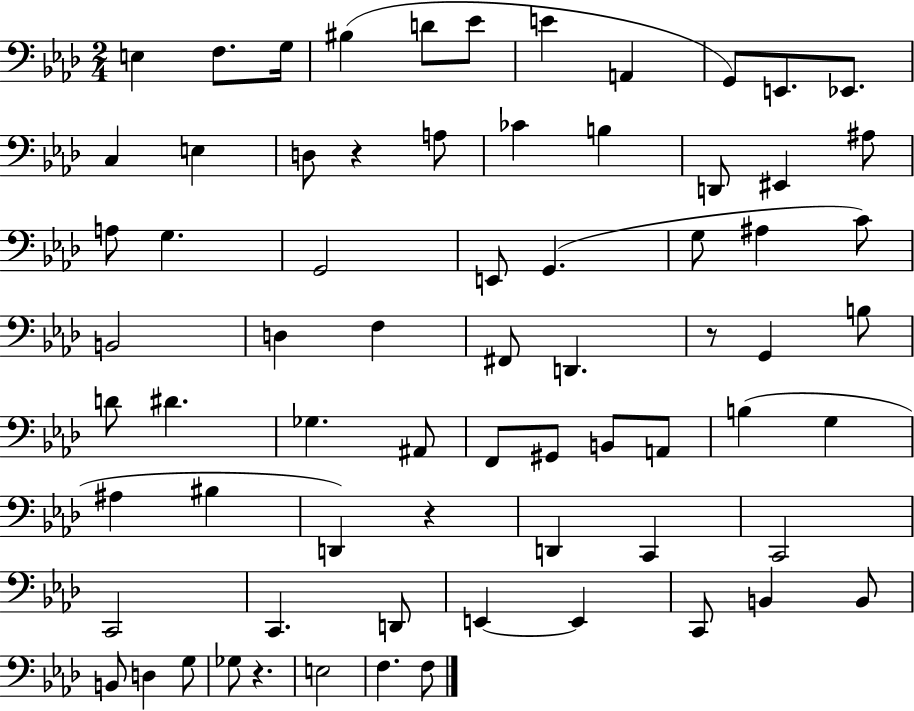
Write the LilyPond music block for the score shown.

{
  \clef bass
  \numericTimeSignature
  \time 2/4
  \key aes \major
  e4 f8. g16 | bis4( d'8 ees'8 | e'4 a,4 | g,8) e,8. ees,8. | \break c4 e4 | d8 r4 a8 | ces'4 b4 | d,8 eis,4 ais8 | \break a8 g4. | g,2 | e,8 g,4.( | g8 ais4 c'8) | \break b,2 | d4 f4 | fis,8 d,4. | r8 g,4 b8 | \break d'8 dis'4. | ges4. ais,8 | f,8 gis,8 b,8 a,8 | b4( g4 | \break ais4 bis4 | d,4) r4 | d,4 c,4 | c,2 | \break c,2 | c,4. d,8 | e,4~ e,4 | c,8 b,4 b,8 | \break b,8 d4 g8 | ges8 r4. | e2 | f4. f8 | \break \bar "|."
}